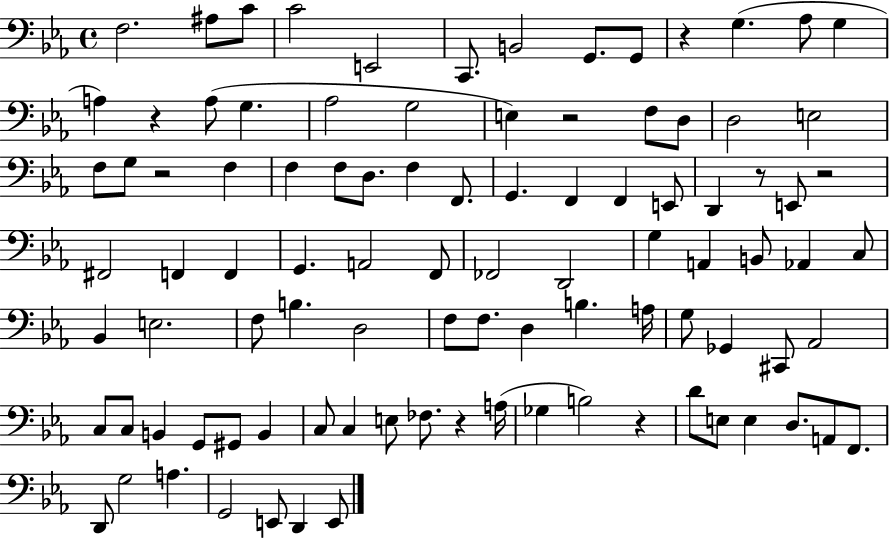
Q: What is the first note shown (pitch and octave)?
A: F3